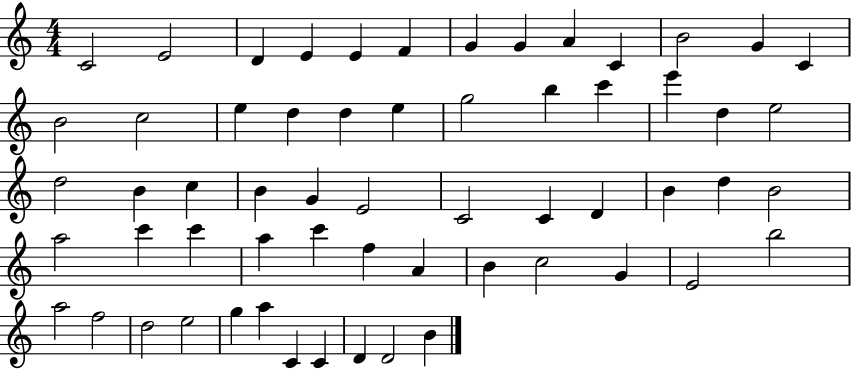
{
  \clef treble
  \numericTimeSignature
  \time 4/4
  \key c \major
  c'2 e'2 | d'4 e'4 e'4 f'4 | g'4 g'4 a'4 c'4 | b'2 g'4 c'4 | \break b'2 c''2 | e''4 d''4 d''4 e''4 | g''2 b''4 c'''4 | e'''4 d''4 e''2 | \break d''2 b'4 c''4 | b'4 g'4 e'2 | c'2 c'4 d'4 | b'4 d''4 b'2 | \break a''2 c'''4 c'''4 | a''4 c'''4 f''4 a'4 | b'4 c''2 g'4 | e'2 b''2 | \break a''2 f''2 | d''2 e''2 | g''4 a''4 c'4 c'4 | d'4 d'2 b'4 | \break \bar "|."
}